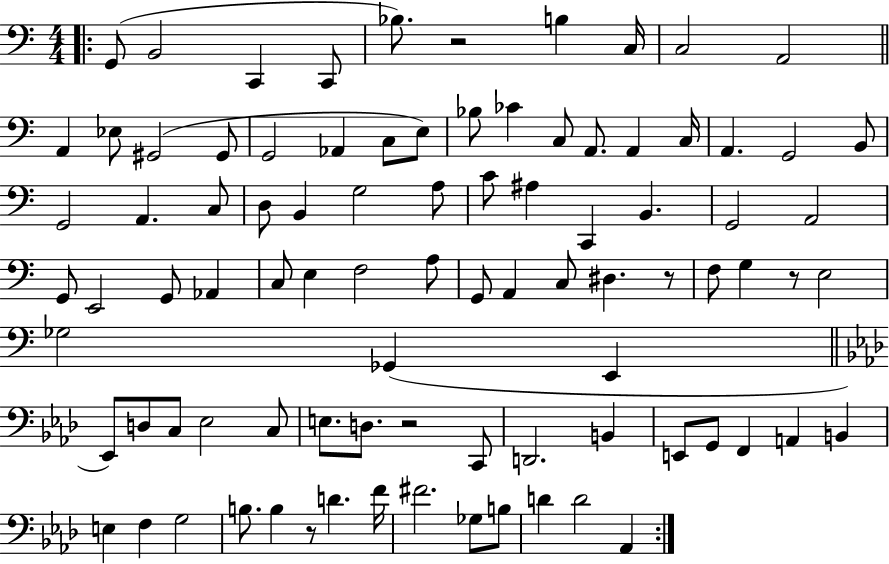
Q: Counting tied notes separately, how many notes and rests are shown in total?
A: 90